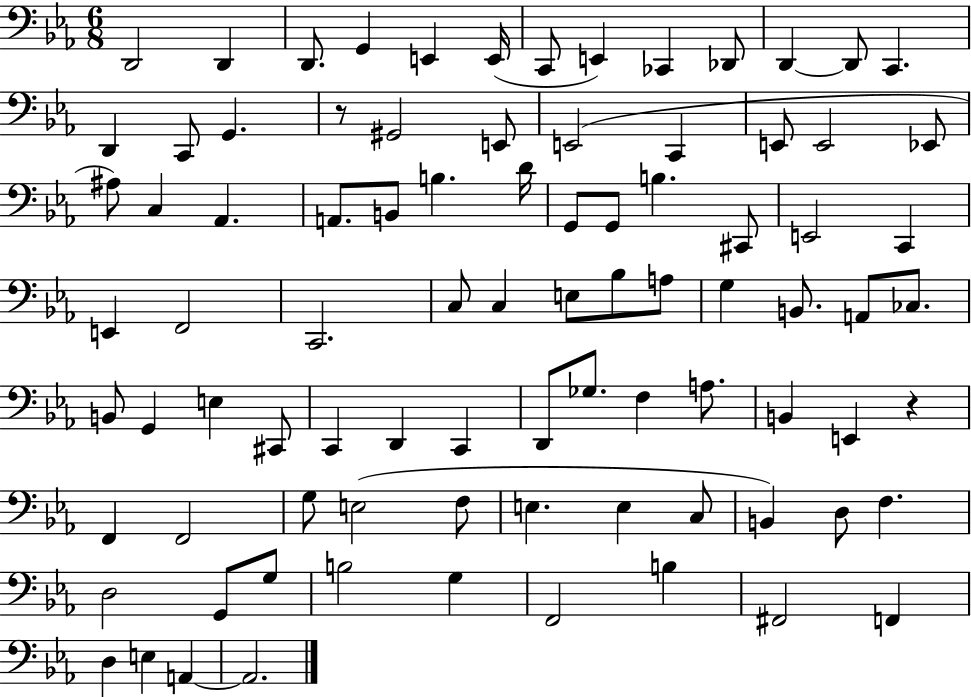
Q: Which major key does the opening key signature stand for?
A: Eb major